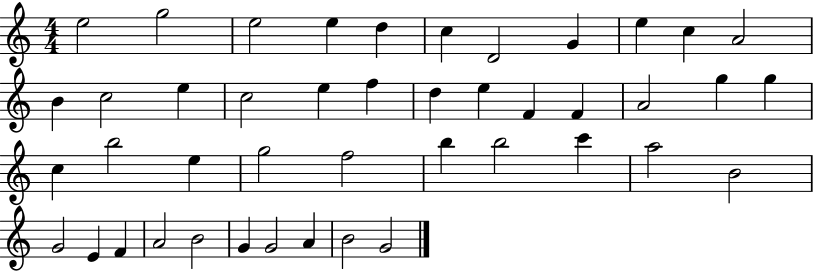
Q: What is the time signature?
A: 4/4